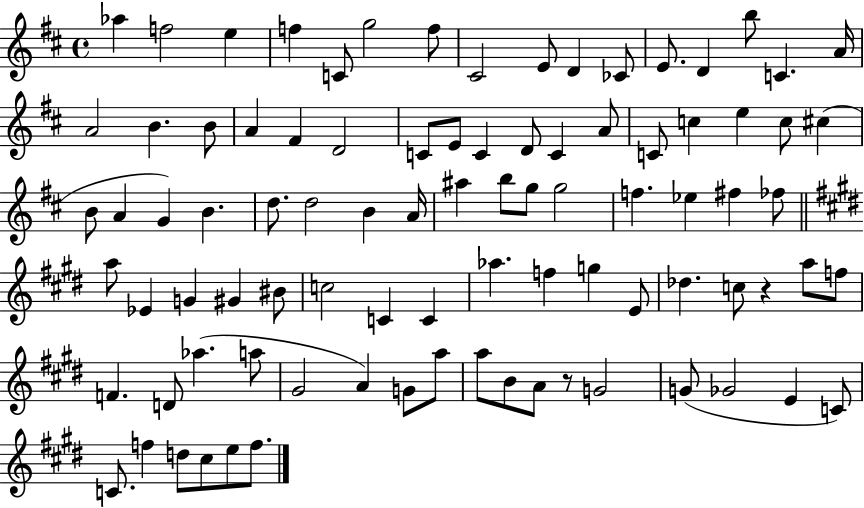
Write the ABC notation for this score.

X:1
T:
M:C
L:1/8
K:D
_a2 =f4 e2 | =f2 =C g4 =f | C4 E D2 _C | E3/2 D2 b =C3 A/2 |
A4 B3 B | A2 F2 D4 | =C E =C2 D =C2 A | =C =c2 e2 =c (^c2 |
B A2 G2) B3 | d3/2 d4 B2 A/2 | ^a2 b g g4 | =f3 _e2 ^f2 _f ||
K:E
a _E2 =G2 ^G2 ^B | =c4 =C2 =C2 | _a3 =f2 =g2 E | _d3 =c z2 a =f |
=F3 =D (_a3 =a | G4 A2) =G a | a B A z =G4 | (=G _G4 E2 =C) |
=C3/2 =f2 =d ^c e =f3/2 |]